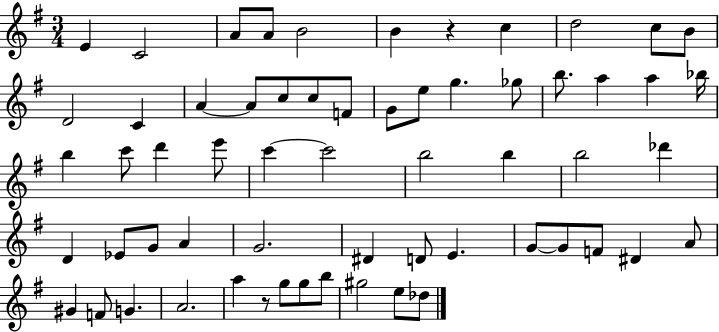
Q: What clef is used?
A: treble